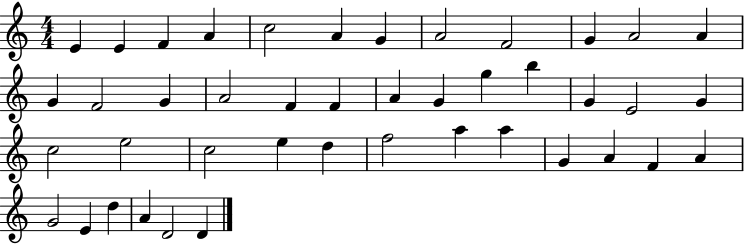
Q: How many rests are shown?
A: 0